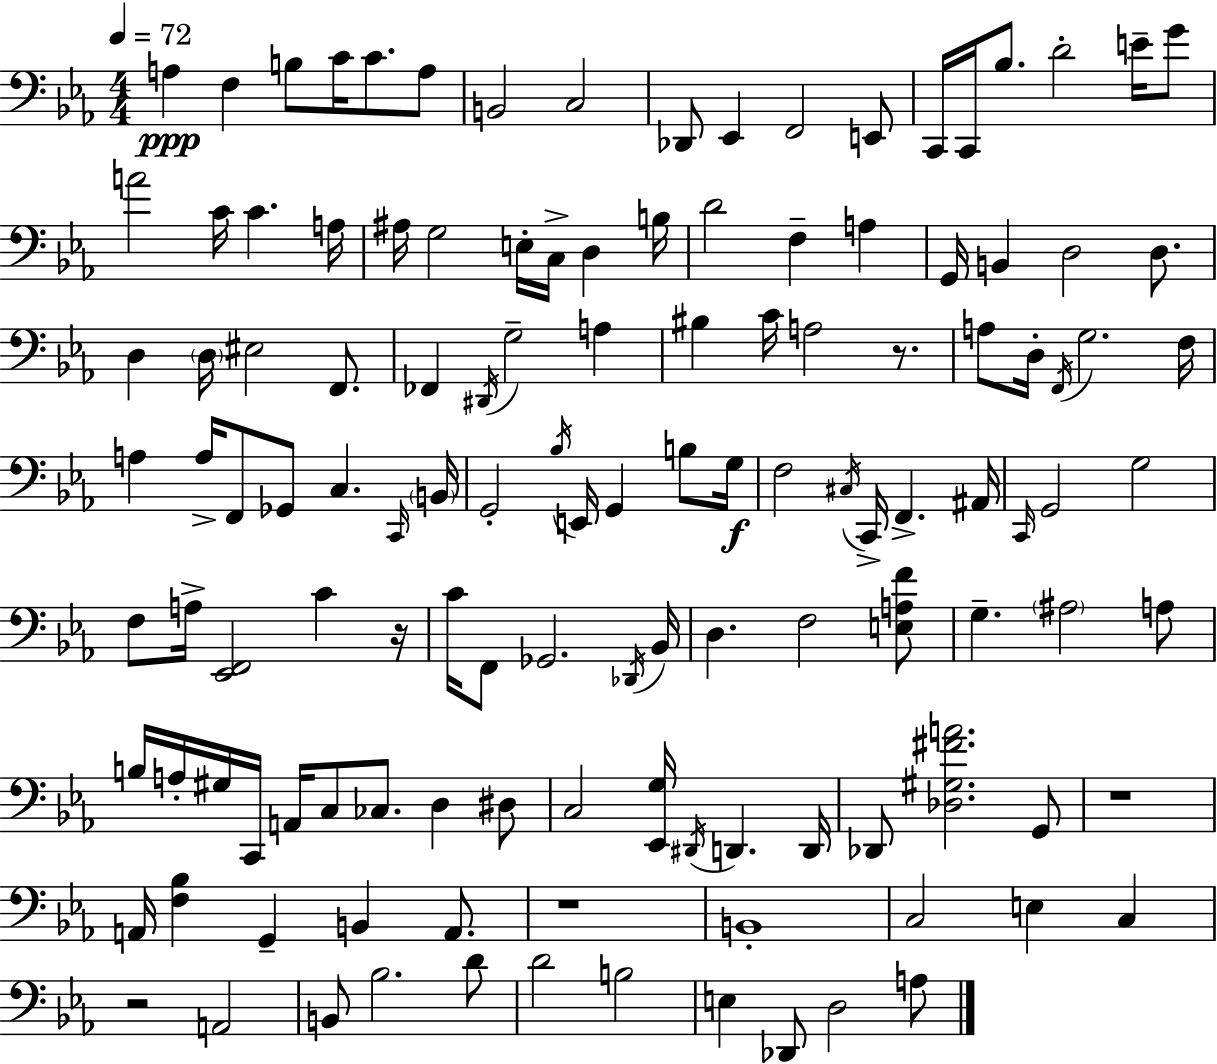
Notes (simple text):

A3/q F3/q B3/e C4/s C4/e. A3/e B2/h C3/h Db2/e Eb2/q F2/h E2/e C2/s C2/s Bb3/e. D4/h E4/s G4/e A4/h C4/s C4/q. A3/s A#3/s G3/h E3/s C3/s D3/q B3/s D4/h F3/q A3/q G2/s B2/q D3/h D3/e. D3/q D3/s E#3/h F2/e. Fb2/q {D#2/s} G3/h A3/q B#3/q C4/s A3/h R/e. A3/e D3/s {F2/s} G3/h. F3/s A3/q A3/s F2/e Gb2/e C3/q. {C2/s} B2/s G2/h {Bb3/s} E2/s G2/q B3/e G3/s F3/h {C#3/s} C2/s F2/q. A#2/s {C2/s} G2/h G3/h F3/e A3/s [Eb2,F2]/h C4/q R/s C4/s F2/e Gb2/h. {Db2/s} Bb2/s D3/q. F3/h [E3,A3,F4]/e G3/q. A#3/h A3/e B3/s A3/s G#3/s C2/s A2/s C3/e Cb3/e. D3/q D#3/e C3/h [Eb2,G3]/s {D#2/s} D2/q. D2/s Db2/e [Db3,G#3,F#4,A4]/h. G2/e R/w A2/s [F3,Bb3]/q G2/q B2/q A2/e. R/w B2/w C3/h E3/q C3/q R/h A2/h B2/e Bb3/h. D4/e D4/h B3/h E3/q Db2/e D3/h A3/e